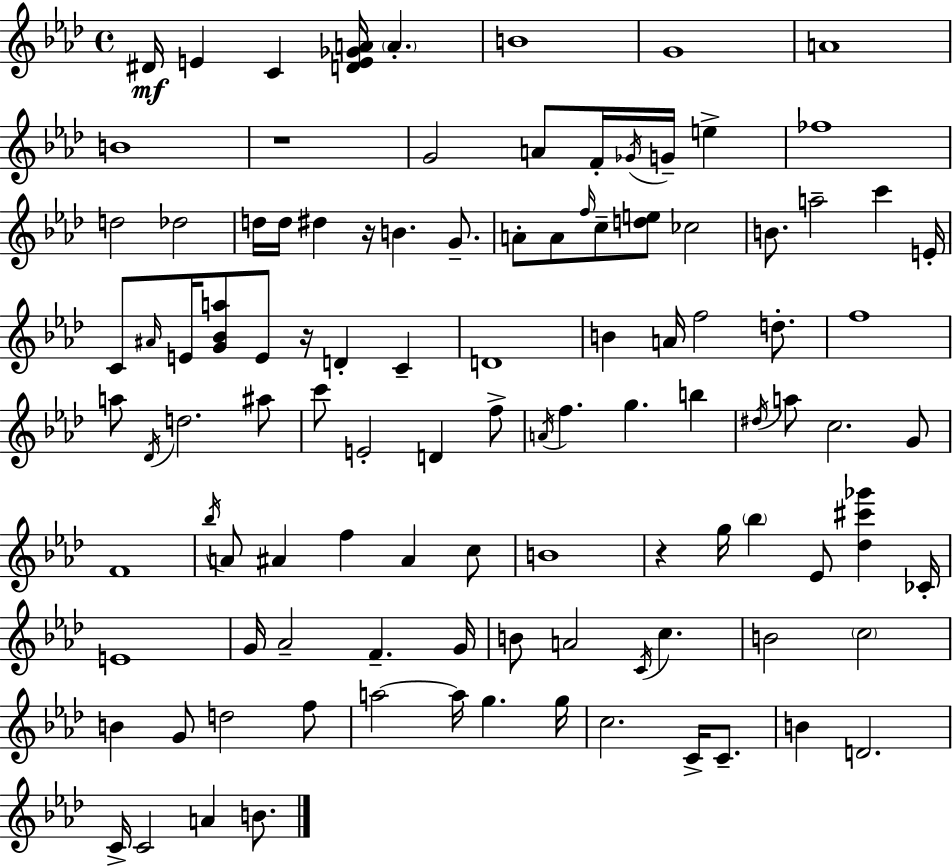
{
  \clef treble
  \time 4/4
  \defaultTimeSignature
  \key f \minor
  dis'16\mf e'4 c'4 <d' e' ges' a'>16 \parenthesize a'4.-. | b'1 | g'1 | a'1 | \break b'1 | r1 | g'2 a'8 f'16-. \acciaccatura { ges'16 } g'16-- e''4-> | fes''1 | \break d''2 des''2 | d''16 d''16 dis''4 r16 b'4. g'8.-- | a'8-. a'8 \grace { f''16 } c''8-- <d'' e''>8 ces''2 | b'8. a''2-- c'''4 e'16-. | \break c'8 \grace { ais'16 } e'16 <g' bes' a''>8 e'8 r16 d'4-. c'4-- | d'1 | b'4 a'16 f''2 d''8.-. | f''1 | \break a''8 \acciaccatura { des'16 } d''2. ais''8 | c'''8 e'2-. d'4 f''8-> | \acciaccatura { a'16 } f''4. g''4. b''4 | \acciaccatura { dis''16 } a''8 c''2. g'8 | \break f'1 | \acciaccatura { bes''16 } a'8 ais'4 f''4 ais'4 c''8 | b'1 | r4 g''16 \parenthesize bes''4 ees'8 <des'' cis''' ges'''>4 ces'16-. | \break e'1 | g'16 aes'2-- f'4.-- g'16 | b'8 a'2 \acciaccatura { c'16 } c''4. | b'2 \parenthesize c''2 | \break b'4 g'8 d''2 f''8 | a''2~ a''16 g''4. g''16 | c''2. c'16-> c'8.-- | b'4 d'2. | \break c'16-> c'2 a'4 b'8. | \bar "|."
}